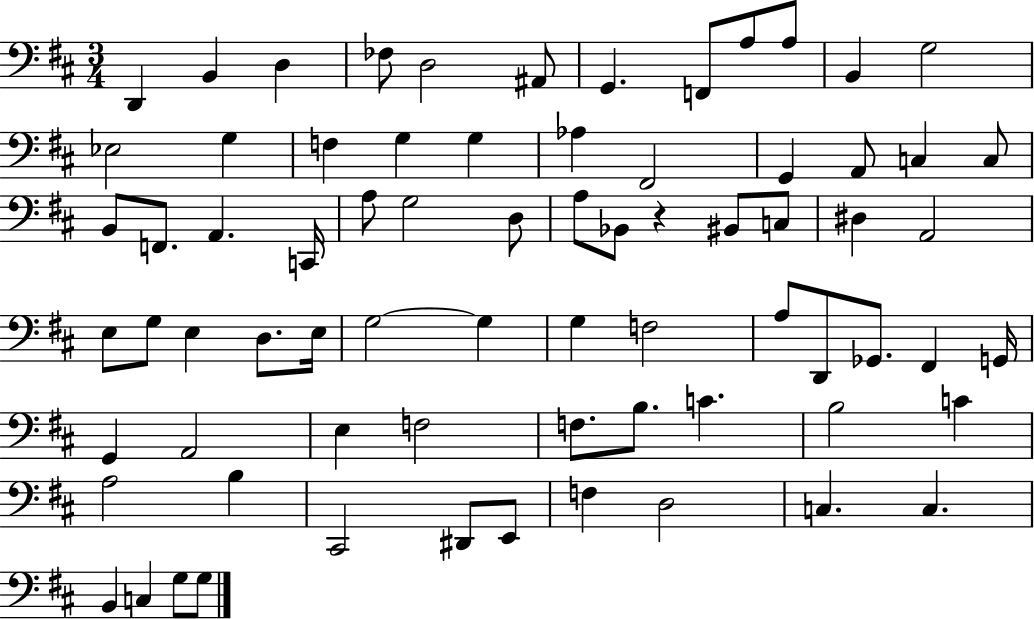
X:1
T:
M:3/4
L:1/8
K:D clef=bass
D,,2 B,,2 D,2 | _F, D,4 ^A,, | G,,3 =F,, A, A, | B,,2 G,4 |
_E,4 G,2 | =F,2 G,2 G,2 | _A,2 F,,4 | G,,2 A,, =C,2 =C, |
B,, =F,,3/2 A,,3 =C,,/2 | A, G,4 D, | A, _B,, z2 ^B,, =C, | ^D,2 A,,4 |
E, G, E,2 D,3/2 E,/2 | G,4- G,2 | G,2 =F,4 | A, D,, _G,,3/2 F,,2 =G,,/2 |
G,,2 A,,4 | E,2 =F,4 | =F,3/2 B,3/2 =C3 | B,4 =C2 |
A,4 B,2 | C,,4 ^D,, E,, | =F,2 D,4 | =C,3 =C,3 |
B,,2 =C,2 G, G, |]